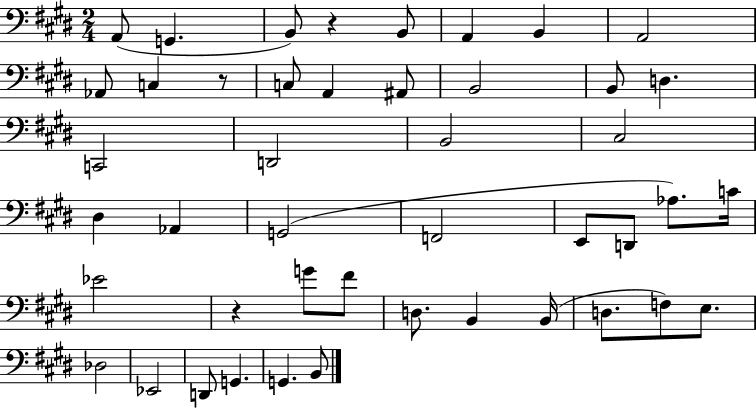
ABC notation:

X:1
T:
M:2/4
L:1/8
K:E clef=bass
(A,, =G,,3 | B,,) z2 B,, | A,,2 B,,2 | A,,4 |
_A,, =C,2 z | =C, A,,2 ^A,, | B,,4 | B,, =D,3 |
=C,,4 | =D,,4 | B,,4 | C,4 |
D,2 _A,,2 | (=G,,4 | =F,,4 | E,, =D,, _A,3/2) =C/2 |
_E4 | z2 =G F | =D,3/2 B,,2 (B,,/2 | =D,3/2 =F,) E,3/2 |
_D,4 | _E,,4 | =D,, =G,,3 | =G,,3 B,, |]